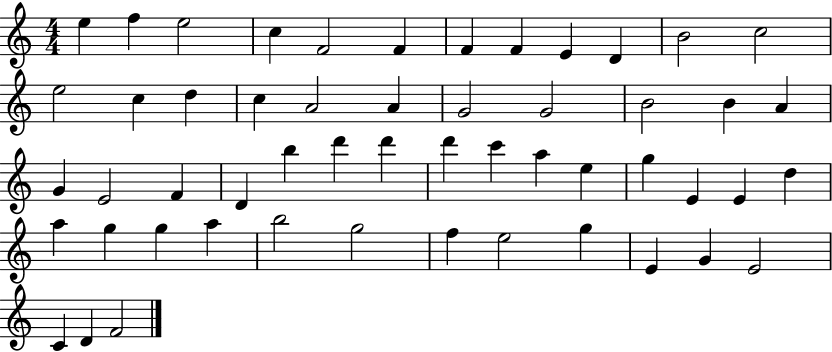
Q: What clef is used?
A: treble